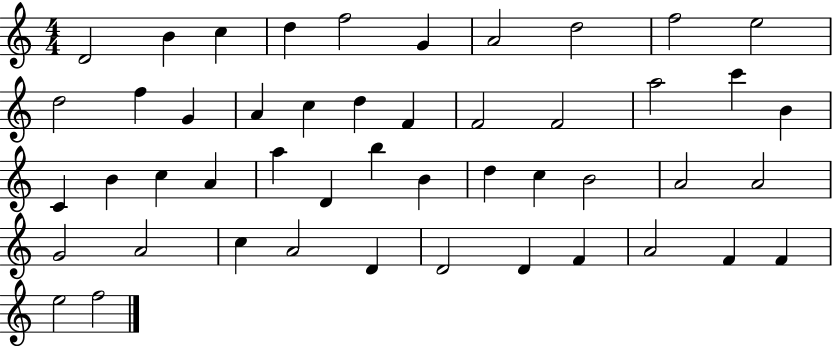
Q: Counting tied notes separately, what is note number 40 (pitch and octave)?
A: D4